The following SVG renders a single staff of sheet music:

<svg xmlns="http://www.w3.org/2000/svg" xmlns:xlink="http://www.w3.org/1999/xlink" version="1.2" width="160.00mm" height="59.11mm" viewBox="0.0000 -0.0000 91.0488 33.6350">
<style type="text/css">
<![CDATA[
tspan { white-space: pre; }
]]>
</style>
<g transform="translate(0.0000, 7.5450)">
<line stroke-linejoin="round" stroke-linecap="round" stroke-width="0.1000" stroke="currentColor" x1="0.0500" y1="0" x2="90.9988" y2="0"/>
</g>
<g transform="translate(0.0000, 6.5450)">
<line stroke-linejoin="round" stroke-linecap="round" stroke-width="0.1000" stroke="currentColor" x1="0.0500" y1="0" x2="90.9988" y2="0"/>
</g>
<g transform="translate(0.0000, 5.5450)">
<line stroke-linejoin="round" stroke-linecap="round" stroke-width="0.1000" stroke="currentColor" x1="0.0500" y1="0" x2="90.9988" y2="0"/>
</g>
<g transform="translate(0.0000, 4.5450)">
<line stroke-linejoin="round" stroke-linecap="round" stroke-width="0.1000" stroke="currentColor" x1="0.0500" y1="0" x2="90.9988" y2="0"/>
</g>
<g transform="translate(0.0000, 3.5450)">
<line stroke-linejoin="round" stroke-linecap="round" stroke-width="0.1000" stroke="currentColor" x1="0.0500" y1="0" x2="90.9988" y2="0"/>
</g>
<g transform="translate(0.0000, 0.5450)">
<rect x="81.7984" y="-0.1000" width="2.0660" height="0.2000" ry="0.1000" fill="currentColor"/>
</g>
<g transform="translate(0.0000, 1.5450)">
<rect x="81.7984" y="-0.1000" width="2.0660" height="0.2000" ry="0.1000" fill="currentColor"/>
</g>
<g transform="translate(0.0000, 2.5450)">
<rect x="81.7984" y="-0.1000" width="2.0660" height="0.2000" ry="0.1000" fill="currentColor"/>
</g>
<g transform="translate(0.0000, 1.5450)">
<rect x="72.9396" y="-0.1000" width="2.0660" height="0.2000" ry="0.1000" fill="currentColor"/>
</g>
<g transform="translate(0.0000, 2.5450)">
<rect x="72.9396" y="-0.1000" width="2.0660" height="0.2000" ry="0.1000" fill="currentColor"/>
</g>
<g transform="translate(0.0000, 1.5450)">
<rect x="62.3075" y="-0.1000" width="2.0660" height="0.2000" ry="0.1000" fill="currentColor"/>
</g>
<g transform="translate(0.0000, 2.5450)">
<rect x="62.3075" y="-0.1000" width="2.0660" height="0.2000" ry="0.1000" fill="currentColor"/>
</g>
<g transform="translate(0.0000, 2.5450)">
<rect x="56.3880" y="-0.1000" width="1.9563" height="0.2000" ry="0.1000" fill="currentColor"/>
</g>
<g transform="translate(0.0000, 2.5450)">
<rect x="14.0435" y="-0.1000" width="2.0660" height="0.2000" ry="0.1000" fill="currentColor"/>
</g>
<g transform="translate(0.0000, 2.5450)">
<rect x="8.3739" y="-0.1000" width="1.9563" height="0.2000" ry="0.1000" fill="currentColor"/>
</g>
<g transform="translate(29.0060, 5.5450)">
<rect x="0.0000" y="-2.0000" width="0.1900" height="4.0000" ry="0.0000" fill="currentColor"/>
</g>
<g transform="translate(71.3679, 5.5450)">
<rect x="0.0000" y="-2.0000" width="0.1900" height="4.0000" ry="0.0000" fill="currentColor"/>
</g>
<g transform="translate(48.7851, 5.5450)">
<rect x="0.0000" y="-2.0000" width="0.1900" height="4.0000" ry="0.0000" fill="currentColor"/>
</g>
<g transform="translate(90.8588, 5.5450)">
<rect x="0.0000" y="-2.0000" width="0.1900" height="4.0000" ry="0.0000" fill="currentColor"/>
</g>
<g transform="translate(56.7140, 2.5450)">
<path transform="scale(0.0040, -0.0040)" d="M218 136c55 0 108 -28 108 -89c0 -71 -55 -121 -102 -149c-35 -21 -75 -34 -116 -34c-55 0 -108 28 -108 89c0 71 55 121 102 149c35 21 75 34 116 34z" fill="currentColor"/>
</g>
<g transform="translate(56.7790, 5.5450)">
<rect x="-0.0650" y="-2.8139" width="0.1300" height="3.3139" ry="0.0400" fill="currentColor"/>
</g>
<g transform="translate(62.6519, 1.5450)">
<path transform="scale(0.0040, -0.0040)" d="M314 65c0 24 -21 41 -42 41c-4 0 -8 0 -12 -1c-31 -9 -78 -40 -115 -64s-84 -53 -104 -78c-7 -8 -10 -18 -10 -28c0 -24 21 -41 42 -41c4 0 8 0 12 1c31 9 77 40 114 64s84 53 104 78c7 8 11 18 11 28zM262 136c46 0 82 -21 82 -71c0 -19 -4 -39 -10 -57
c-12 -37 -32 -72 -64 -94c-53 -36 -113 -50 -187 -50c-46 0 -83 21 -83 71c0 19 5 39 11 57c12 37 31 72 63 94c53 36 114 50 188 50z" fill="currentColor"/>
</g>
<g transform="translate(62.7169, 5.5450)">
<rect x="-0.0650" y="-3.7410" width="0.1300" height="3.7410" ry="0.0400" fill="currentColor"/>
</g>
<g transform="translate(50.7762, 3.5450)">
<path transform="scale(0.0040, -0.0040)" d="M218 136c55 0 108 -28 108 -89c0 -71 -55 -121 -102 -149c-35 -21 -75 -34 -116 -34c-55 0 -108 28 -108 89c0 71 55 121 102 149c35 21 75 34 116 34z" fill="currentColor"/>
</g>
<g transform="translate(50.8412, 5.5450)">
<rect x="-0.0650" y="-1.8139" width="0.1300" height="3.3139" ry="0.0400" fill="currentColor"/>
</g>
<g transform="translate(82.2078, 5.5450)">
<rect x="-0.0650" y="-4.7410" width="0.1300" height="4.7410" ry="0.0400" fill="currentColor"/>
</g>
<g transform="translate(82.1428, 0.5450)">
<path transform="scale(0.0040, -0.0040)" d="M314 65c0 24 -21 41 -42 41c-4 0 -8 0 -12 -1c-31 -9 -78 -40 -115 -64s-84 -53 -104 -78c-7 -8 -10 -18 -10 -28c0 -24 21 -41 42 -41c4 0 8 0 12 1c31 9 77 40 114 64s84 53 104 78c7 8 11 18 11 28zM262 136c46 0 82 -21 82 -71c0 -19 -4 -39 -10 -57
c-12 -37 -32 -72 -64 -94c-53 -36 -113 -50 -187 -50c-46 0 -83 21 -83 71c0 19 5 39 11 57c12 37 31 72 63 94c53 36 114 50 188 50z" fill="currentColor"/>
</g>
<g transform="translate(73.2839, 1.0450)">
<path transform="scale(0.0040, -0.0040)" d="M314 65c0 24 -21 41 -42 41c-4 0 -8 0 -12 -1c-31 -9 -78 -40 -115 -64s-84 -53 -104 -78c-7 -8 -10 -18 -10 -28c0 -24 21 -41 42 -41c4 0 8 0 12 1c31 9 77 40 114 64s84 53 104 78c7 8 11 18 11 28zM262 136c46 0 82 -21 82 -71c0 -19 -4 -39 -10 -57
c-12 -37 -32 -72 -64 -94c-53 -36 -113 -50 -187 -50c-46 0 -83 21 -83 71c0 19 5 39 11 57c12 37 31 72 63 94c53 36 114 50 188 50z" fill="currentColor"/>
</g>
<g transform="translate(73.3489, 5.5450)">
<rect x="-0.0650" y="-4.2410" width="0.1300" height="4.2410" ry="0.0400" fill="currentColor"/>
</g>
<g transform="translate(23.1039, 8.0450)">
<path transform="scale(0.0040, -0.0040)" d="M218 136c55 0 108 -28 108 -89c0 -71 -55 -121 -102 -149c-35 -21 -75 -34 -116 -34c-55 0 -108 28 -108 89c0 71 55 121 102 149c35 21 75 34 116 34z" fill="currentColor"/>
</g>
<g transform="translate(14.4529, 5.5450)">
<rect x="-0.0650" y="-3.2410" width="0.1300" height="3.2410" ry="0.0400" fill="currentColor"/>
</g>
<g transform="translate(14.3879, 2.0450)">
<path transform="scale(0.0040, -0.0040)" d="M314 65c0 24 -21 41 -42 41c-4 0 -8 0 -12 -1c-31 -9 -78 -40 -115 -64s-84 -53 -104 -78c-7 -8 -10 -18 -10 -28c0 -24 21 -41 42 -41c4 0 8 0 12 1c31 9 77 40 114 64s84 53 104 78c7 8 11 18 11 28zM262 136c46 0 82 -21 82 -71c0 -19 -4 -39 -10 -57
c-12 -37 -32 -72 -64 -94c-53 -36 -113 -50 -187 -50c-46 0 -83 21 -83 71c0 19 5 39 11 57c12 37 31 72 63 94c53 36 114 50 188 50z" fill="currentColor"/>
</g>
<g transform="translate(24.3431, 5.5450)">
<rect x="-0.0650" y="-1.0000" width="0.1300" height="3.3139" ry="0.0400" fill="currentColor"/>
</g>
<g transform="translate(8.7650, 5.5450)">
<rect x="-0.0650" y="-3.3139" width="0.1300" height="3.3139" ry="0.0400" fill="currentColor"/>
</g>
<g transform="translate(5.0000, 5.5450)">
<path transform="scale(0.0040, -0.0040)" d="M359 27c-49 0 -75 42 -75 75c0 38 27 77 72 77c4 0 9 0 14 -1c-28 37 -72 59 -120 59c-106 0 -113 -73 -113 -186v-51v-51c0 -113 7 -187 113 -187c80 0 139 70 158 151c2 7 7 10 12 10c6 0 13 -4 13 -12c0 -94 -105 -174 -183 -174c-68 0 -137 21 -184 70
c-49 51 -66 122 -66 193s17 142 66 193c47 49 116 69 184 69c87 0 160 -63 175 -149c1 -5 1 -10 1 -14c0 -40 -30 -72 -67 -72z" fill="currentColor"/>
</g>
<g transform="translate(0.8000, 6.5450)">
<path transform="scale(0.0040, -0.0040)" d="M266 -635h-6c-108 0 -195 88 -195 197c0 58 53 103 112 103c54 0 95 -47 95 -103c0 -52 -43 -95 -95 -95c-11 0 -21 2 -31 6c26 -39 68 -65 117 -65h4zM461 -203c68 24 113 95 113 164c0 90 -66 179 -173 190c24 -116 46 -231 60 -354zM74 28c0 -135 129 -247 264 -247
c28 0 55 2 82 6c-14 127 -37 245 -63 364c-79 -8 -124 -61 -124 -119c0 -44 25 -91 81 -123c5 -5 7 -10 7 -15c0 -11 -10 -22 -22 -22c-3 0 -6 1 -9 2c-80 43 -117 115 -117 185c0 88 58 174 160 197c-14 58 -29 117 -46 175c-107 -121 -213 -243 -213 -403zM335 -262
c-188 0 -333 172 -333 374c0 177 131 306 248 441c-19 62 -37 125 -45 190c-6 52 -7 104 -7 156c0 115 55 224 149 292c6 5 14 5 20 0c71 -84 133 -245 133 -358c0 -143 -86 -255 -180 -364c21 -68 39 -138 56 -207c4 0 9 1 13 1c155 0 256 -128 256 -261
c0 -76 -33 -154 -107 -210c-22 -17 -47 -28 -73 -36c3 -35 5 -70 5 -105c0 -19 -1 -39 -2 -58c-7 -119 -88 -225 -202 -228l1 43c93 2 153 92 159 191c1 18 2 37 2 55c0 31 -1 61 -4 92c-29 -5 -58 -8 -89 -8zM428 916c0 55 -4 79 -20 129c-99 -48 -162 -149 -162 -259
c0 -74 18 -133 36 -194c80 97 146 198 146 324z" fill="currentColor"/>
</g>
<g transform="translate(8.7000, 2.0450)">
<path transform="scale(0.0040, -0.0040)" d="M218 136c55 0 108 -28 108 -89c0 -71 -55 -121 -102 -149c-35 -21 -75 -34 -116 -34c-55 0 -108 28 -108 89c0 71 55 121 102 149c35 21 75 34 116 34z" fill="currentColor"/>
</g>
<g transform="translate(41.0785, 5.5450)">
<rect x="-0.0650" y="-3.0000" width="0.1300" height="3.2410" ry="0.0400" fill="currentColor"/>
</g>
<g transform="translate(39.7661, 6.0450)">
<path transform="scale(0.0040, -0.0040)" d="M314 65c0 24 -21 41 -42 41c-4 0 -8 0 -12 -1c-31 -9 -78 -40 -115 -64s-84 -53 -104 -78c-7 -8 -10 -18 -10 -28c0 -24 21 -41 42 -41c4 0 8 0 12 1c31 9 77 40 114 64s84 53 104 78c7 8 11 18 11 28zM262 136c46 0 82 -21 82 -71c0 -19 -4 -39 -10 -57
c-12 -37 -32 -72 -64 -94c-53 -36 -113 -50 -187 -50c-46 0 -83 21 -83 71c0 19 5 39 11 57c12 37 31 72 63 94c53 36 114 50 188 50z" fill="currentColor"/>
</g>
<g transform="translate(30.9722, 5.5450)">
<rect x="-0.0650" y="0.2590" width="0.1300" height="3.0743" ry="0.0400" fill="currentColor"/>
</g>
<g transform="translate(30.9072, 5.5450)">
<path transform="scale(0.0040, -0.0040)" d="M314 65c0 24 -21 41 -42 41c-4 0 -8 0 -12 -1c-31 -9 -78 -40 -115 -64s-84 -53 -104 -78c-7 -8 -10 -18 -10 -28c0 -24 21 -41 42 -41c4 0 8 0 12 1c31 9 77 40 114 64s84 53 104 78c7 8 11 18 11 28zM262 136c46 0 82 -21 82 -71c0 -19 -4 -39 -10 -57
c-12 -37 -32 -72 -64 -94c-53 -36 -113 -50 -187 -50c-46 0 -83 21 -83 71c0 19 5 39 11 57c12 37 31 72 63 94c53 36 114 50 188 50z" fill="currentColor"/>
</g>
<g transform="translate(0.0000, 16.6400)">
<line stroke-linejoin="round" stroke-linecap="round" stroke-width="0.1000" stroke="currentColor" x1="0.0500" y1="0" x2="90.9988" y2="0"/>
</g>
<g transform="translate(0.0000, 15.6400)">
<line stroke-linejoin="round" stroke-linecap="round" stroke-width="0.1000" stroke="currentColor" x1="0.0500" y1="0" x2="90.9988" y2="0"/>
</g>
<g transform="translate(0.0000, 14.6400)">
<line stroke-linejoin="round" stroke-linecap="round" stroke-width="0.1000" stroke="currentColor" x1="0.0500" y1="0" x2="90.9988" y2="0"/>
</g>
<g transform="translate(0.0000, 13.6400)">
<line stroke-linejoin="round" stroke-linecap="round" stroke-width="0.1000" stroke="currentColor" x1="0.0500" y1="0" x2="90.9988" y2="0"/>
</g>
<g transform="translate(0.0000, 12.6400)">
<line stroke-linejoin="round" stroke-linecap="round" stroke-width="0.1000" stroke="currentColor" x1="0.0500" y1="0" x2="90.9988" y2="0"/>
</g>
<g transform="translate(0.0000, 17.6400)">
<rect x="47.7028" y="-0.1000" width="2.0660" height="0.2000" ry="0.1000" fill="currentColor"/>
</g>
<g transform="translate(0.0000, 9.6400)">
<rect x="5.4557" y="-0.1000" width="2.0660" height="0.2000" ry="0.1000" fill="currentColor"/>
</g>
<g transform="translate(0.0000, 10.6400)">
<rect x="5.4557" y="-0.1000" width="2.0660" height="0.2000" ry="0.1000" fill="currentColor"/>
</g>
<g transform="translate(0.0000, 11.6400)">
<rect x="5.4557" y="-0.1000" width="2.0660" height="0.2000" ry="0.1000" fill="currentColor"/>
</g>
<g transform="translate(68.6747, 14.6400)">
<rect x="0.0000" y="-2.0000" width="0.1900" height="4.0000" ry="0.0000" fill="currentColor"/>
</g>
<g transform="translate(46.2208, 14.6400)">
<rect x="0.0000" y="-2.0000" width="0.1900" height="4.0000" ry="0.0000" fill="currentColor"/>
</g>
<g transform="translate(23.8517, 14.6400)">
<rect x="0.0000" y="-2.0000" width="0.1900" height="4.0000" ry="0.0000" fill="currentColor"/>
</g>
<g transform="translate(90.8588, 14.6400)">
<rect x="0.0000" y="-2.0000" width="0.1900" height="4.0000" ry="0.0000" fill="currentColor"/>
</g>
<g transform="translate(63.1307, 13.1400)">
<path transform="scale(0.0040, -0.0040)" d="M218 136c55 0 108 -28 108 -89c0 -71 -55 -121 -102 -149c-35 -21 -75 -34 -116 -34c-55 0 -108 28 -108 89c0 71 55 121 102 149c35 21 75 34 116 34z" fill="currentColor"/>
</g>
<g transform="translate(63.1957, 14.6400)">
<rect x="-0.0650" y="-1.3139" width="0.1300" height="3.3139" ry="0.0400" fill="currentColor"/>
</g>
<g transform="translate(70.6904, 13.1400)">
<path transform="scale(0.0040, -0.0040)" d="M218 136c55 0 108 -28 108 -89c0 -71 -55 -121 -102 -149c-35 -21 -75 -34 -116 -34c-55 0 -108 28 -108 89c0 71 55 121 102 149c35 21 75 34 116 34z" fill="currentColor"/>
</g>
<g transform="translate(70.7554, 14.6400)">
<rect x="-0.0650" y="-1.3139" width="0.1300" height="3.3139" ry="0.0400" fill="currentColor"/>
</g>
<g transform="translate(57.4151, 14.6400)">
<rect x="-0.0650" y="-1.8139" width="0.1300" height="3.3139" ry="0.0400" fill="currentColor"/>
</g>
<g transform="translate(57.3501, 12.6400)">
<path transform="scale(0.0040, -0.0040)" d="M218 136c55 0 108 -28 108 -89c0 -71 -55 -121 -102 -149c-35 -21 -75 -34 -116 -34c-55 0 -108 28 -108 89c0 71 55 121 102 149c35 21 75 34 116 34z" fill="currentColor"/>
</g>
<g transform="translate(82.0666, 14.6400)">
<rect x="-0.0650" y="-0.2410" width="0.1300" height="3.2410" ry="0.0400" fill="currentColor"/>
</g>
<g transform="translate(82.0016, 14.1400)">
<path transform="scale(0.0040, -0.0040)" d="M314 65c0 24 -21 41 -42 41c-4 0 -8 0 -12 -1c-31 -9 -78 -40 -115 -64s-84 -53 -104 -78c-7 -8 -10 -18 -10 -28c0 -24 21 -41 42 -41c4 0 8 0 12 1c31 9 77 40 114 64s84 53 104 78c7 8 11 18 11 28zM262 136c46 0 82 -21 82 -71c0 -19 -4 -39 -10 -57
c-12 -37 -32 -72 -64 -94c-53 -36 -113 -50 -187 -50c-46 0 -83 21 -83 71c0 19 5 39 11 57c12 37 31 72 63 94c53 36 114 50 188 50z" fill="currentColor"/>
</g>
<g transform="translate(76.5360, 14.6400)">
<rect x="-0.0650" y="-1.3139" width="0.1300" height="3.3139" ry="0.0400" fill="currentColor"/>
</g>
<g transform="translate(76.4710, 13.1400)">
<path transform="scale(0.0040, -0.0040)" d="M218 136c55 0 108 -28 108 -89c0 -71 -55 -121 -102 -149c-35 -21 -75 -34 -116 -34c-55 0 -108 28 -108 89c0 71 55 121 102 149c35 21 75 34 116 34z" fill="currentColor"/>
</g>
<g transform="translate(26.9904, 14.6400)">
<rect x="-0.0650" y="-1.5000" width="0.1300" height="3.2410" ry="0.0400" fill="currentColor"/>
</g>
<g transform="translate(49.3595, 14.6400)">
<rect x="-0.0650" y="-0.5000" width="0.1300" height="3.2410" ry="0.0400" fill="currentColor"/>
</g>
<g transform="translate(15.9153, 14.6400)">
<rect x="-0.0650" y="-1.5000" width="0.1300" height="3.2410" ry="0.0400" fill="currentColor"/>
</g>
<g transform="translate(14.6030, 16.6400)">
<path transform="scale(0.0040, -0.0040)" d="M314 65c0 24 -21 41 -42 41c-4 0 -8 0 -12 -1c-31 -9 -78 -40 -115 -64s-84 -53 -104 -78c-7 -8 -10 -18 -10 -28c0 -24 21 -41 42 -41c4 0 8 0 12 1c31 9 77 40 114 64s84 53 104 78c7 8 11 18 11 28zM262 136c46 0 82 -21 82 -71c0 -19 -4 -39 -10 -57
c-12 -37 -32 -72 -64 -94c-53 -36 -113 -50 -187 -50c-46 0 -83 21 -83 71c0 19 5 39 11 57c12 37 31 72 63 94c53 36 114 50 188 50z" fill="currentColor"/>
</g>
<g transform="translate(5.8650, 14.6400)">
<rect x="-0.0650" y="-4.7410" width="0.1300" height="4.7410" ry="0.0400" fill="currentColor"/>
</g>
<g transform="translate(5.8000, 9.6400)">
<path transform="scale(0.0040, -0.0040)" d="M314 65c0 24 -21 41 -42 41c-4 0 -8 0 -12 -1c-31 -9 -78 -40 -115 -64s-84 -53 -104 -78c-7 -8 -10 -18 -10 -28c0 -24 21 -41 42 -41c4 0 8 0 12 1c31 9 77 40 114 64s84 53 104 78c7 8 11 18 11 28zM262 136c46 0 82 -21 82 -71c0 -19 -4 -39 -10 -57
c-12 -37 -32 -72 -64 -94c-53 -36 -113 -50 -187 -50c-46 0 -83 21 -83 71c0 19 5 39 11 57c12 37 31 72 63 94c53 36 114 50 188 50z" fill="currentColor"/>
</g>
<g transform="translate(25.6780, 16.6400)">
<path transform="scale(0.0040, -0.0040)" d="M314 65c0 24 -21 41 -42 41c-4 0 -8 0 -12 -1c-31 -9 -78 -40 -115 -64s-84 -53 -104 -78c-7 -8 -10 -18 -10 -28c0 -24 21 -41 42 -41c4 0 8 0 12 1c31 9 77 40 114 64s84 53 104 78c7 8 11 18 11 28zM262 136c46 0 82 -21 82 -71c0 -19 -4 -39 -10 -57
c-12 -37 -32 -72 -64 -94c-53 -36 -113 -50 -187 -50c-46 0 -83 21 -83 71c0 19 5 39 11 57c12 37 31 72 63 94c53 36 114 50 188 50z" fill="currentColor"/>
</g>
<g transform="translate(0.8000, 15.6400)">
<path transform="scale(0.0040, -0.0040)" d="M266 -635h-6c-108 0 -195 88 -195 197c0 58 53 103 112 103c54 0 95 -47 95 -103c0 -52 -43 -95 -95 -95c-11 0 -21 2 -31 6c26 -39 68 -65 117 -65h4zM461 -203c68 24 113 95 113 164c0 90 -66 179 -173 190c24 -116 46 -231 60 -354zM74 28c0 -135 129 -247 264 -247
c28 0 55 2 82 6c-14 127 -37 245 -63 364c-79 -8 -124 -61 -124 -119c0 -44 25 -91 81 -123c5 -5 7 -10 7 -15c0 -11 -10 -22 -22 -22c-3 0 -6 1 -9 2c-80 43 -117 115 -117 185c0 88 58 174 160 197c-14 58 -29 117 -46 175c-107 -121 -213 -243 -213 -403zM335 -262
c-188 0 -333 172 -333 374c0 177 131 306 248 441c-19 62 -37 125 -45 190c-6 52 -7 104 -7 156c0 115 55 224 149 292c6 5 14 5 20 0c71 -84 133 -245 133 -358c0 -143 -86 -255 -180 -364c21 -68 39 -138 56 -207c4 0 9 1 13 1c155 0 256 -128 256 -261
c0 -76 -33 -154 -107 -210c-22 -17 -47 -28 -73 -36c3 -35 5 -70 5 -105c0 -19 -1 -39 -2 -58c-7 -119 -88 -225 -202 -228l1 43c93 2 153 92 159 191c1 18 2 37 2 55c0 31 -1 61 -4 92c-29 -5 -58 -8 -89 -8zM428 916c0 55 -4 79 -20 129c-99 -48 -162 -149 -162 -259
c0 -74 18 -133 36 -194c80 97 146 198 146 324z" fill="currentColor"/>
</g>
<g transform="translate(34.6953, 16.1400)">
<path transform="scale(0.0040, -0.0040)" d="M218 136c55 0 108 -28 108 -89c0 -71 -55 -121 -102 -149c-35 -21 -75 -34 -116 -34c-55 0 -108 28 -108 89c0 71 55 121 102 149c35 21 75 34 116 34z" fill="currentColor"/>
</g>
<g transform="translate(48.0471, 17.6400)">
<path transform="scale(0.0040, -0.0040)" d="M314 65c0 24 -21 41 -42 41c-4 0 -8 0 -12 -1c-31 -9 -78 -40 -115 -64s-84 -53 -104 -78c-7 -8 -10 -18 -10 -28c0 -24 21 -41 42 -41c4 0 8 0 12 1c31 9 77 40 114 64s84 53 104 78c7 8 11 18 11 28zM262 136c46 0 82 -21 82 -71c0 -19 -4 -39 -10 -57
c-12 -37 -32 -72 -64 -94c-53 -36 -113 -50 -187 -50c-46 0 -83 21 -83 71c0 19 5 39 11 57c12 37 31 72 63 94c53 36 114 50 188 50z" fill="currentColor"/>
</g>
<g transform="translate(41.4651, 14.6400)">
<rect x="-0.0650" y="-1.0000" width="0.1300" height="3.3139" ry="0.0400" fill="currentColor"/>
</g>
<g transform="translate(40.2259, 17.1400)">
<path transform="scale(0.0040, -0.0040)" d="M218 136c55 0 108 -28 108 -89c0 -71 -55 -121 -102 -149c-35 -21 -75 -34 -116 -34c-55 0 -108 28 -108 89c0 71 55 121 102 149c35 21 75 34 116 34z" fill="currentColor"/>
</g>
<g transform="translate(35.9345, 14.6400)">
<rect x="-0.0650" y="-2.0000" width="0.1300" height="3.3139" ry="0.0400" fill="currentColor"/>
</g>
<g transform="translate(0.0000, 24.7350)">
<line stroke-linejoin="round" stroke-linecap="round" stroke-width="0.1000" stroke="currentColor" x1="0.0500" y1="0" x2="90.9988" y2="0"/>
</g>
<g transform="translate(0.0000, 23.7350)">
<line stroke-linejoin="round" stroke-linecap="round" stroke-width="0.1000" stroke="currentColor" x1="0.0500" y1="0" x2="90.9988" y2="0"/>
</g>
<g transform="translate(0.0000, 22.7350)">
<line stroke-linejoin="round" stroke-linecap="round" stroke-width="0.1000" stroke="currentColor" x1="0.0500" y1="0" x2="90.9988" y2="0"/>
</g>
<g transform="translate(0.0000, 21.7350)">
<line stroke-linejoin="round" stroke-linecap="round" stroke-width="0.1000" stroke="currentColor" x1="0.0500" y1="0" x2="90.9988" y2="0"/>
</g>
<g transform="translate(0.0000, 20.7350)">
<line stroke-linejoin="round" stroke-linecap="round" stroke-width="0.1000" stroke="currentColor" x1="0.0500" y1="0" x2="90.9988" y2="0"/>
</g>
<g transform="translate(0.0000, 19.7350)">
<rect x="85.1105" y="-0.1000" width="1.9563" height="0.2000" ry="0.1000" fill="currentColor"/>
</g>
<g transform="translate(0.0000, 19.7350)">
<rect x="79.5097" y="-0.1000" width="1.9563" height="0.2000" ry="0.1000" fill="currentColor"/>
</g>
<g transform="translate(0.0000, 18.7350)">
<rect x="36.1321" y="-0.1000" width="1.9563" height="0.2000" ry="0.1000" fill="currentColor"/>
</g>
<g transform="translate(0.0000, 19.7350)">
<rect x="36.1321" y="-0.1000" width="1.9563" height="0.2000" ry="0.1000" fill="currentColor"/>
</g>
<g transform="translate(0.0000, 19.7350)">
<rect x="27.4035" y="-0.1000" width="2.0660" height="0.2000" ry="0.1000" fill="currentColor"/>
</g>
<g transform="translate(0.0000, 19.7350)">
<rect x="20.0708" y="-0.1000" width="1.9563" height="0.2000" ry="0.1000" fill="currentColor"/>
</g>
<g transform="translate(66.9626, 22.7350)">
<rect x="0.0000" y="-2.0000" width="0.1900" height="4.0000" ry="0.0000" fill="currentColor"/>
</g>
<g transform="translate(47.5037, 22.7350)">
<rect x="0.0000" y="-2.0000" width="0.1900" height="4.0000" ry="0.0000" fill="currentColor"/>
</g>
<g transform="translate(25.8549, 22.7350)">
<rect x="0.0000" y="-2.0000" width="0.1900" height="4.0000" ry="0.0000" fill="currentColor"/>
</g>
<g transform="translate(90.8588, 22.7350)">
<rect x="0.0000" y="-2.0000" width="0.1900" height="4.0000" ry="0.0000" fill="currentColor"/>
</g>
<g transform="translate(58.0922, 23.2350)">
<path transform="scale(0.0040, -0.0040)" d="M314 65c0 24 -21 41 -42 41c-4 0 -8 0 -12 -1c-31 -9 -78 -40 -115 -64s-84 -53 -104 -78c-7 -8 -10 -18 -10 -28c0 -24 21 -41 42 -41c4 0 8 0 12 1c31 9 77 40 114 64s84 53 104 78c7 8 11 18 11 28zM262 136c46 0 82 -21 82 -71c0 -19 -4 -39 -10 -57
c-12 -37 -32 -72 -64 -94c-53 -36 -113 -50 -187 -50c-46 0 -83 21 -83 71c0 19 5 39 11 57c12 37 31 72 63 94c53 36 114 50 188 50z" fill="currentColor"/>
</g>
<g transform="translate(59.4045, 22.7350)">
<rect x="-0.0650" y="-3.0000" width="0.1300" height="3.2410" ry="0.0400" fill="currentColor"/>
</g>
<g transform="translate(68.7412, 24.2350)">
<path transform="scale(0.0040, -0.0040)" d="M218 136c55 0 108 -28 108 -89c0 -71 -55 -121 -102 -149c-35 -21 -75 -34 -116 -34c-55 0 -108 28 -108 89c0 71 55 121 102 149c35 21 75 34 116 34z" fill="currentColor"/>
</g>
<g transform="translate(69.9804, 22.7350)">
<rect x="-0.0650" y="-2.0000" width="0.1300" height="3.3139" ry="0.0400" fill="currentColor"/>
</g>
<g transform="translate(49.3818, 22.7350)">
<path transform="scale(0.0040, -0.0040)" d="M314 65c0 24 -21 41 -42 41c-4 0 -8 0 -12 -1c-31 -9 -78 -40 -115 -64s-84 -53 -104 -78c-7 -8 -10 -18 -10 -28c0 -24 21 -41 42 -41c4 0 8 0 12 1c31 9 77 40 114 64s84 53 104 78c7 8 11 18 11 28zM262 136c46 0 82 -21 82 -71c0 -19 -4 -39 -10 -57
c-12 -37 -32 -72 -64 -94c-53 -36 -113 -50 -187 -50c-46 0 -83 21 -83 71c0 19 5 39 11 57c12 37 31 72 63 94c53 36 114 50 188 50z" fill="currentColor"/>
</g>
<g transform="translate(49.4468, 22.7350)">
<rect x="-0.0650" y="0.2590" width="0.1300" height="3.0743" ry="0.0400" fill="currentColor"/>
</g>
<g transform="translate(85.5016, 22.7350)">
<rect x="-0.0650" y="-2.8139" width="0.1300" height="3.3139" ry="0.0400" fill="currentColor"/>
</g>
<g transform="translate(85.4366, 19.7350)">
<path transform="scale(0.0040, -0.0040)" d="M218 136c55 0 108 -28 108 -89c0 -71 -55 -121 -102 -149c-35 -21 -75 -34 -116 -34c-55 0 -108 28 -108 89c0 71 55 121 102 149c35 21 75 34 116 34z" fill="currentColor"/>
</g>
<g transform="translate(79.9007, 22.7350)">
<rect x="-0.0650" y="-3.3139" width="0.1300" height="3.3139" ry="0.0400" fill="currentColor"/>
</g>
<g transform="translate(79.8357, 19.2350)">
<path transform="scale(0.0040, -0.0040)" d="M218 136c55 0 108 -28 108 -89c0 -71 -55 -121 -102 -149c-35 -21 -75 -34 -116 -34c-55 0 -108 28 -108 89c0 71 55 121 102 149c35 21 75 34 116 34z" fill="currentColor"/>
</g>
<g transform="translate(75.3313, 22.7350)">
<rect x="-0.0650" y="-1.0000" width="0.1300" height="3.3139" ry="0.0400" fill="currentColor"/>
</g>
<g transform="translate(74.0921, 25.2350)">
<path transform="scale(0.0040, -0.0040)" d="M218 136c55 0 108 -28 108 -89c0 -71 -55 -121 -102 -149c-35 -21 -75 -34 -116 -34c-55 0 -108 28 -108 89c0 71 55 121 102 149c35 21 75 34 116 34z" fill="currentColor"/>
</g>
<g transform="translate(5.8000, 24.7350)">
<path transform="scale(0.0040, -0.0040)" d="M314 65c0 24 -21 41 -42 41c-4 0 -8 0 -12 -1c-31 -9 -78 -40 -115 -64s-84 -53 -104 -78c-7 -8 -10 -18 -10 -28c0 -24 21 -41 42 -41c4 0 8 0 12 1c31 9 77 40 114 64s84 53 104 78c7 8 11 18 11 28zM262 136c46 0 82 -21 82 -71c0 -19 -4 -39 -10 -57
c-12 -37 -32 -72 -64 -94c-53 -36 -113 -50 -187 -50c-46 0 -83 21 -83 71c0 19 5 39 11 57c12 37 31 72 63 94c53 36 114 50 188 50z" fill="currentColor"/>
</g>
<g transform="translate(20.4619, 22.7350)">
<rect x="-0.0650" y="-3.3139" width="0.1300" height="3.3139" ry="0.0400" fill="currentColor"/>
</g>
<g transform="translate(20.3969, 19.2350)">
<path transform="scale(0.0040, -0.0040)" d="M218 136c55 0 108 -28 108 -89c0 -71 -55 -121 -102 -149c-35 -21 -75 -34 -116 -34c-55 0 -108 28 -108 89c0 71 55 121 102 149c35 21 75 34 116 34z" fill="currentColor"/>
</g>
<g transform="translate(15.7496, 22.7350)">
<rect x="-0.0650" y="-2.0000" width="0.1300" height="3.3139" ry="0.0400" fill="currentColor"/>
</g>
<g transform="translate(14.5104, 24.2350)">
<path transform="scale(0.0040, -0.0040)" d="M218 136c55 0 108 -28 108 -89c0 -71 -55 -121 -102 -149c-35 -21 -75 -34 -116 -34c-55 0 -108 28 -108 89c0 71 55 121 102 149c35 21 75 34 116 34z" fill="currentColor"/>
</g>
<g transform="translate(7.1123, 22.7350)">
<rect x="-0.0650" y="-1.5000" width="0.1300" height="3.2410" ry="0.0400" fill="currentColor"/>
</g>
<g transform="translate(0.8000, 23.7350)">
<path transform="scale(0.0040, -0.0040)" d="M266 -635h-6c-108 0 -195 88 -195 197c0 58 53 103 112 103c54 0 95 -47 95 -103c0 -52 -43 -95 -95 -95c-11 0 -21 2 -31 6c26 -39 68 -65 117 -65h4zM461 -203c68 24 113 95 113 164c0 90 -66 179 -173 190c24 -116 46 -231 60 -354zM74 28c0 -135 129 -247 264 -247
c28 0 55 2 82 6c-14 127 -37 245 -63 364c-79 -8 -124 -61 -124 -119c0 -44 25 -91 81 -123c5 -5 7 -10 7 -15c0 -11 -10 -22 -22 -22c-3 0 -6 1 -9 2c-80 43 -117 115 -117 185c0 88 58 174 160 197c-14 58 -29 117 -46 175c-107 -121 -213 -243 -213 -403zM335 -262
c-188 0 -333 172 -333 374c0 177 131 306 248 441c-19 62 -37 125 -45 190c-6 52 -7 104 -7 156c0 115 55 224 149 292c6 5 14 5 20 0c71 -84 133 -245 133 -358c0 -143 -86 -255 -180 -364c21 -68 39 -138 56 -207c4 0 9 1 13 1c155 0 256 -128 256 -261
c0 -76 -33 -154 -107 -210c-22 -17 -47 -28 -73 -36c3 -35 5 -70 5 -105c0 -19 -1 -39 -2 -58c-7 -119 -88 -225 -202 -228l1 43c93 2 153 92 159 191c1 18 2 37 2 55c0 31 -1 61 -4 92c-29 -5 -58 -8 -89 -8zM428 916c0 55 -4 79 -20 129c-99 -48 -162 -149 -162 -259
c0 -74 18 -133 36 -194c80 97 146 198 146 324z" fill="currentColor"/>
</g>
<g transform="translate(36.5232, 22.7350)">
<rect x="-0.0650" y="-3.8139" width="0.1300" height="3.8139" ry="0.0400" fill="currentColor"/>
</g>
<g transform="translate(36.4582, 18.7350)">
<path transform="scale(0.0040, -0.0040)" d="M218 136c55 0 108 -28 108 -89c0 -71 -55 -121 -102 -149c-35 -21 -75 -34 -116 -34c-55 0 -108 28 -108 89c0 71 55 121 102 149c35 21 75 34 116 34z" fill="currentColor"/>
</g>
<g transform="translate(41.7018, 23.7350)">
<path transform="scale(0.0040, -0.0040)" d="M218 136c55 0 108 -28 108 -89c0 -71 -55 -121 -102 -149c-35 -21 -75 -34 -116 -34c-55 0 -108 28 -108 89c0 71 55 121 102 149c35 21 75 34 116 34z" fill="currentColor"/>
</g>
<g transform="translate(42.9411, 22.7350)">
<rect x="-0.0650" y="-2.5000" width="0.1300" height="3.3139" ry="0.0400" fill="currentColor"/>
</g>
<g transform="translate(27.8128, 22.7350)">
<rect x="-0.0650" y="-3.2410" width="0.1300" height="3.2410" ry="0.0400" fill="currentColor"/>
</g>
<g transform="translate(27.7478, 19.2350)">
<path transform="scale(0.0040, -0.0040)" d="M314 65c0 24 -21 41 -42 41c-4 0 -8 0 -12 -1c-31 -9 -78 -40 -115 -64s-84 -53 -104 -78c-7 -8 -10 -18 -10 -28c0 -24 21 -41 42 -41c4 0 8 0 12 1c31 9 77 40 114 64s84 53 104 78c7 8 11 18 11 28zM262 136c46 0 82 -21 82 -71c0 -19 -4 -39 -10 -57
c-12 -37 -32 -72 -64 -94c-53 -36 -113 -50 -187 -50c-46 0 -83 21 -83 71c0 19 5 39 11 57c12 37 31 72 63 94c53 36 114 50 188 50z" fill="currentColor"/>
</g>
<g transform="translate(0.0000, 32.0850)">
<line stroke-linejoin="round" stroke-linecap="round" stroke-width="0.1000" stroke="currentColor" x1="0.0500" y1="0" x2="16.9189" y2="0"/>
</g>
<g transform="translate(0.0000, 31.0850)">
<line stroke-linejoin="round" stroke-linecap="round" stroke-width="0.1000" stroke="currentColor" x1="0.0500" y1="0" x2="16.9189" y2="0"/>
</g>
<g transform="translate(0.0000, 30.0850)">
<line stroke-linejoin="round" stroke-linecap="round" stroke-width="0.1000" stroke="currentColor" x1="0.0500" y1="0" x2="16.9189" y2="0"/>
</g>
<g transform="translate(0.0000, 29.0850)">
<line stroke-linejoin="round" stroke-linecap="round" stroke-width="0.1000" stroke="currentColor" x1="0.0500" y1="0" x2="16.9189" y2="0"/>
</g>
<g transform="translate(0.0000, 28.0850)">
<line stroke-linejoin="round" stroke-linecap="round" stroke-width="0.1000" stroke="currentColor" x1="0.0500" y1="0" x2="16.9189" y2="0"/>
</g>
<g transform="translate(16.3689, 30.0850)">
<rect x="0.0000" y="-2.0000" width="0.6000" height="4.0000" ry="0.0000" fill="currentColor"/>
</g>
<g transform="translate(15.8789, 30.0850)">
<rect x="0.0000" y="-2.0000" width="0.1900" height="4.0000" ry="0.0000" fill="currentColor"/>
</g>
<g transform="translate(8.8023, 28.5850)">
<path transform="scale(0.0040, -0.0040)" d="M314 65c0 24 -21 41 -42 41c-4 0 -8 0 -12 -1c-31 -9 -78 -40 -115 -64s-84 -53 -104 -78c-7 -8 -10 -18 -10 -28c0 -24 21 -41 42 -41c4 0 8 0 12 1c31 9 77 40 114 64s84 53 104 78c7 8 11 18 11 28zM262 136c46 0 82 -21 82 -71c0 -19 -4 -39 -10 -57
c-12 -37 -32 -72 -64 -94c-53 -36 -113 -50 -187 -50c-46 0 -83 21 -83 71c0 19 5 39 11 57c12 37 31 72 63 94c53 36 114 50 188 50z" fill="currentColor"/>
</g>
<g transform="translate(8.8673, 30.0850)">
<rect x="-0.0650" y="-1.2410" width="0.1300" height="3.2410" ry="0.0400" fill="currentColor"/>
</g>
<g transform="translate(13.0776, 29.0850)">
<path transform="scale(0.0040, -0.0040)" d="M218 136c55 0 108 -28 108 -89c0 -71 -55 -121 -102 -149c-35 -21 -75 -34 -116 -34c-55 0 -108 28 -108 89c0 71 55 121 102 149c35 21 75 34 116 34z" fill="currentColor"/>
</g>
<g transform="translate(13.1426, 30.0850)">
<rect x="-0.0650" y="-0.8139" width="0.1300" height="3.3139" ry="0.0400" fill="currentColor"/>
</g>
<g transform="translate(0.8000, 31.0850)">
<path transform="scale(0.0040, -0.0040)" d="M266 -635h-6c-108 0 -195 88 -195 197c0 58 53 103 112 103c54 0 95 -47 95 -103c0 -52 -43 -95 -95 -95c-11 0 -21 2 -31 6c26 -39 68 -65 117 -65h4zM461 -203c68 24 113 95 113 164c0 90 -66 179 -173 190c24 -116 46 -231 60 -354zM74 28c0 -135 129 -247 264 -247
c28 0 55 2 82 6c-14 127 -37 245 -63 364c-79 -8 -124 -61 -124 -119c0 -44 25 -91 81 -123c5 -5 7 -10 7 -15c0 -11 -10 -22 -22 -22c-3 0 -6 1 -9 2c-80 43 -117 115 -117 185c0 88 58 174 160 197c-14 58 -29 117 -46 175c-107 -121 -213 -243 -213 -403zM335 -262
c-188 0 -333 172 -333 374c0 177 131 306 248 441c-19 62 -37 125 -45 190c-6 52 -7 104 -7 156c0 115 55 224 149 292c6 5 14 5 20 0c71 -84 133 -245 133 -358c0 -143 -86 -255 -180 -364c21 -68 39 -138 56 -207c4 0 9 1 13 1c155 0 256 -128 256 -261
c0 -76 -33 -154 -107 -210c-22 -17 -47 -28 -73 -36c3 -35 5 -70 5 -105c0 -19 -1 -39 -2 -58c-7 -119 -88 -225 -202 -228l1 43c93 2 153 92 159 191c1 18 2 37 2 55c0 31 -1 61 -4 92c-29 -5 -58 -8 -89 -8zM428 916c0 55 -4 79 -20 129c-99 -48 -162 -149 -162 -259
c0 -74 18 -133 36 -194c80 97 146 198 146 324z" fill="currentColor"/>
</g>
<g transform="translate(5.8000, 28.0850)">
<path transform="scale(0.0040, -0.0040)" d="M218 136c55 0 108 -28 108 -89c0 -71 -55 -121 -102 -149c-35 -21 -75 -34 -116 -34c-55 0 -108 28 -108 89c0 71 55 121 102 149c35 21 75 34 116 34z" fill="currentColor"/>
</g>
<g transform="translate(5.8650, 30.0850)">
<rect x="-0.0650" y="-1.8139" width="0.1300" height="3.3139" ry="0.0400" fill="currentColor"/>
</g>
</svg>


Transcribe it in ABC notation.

X:1
T:
M:C
L:1/8
K:C
b2 b4 D2 | B4 A4 | f2 a2 c'4 | d'4 e'4 |
e'4 E4 | E4 F2 D2 | C4 f2 e2 | e2 e2 c4 |
E4 F2 b2 | b4 c'2 G2 | B4 A4 | F2 D2 b2 a2 |
f2 e4 d2 |]